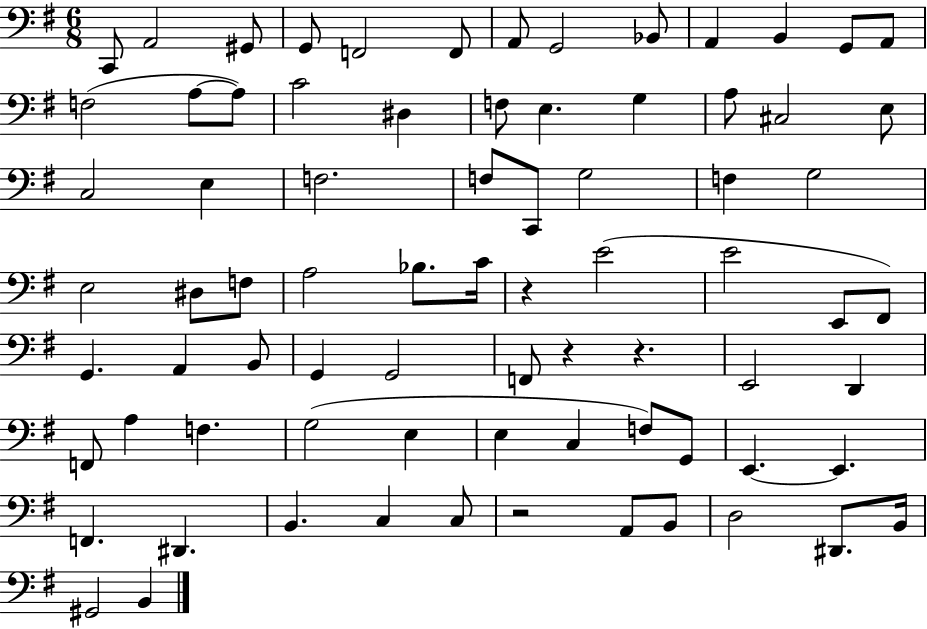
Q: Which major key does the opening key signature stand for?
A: G major